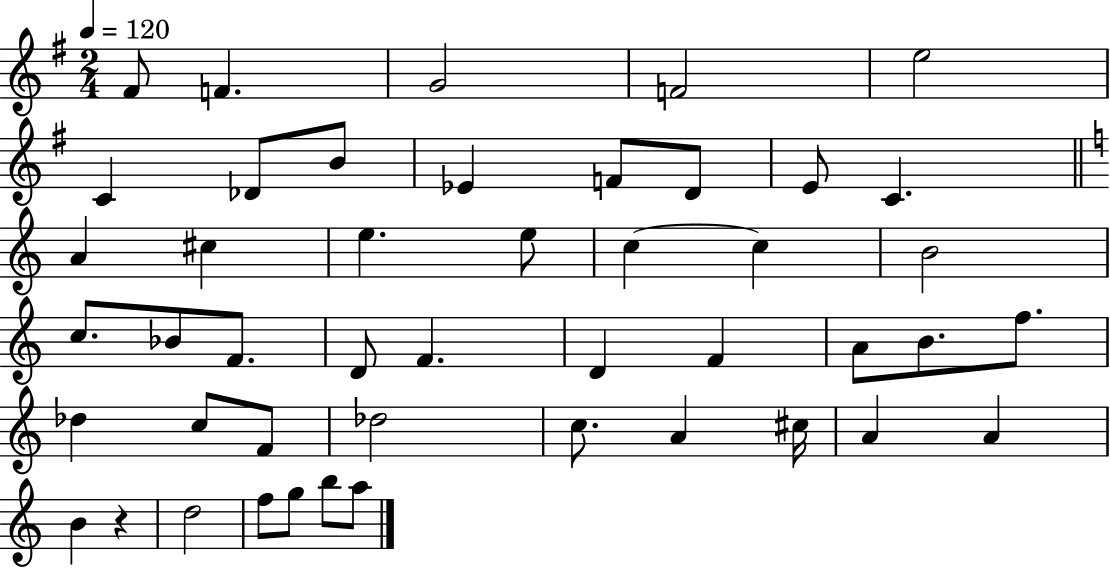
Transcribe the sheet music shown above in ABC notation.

X:1
T:
M:2/4
L:1/8
Q:1/4=120
K:G
F =F3 | G4 | =F4 | e4 |
C2 _D B | _E2 =F D | E C3 ||
K:C
A2 ^c2 | e3 e | c2- c2 | B4 |
c3/2 _B F3/2 | D F3 | D2 F2 | A B3/2 f3/2 |
_d2 c F | _d4 | c3/2 A2 ^c/2 | A2 A2 |
B2 z2 | d4 | f g b a |]